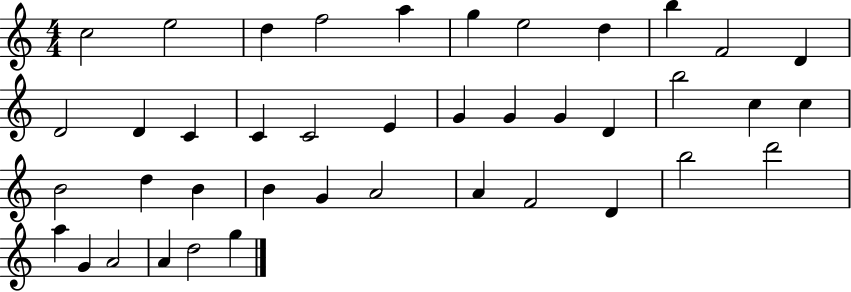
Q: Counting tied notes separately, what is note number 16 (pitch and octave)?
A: C4